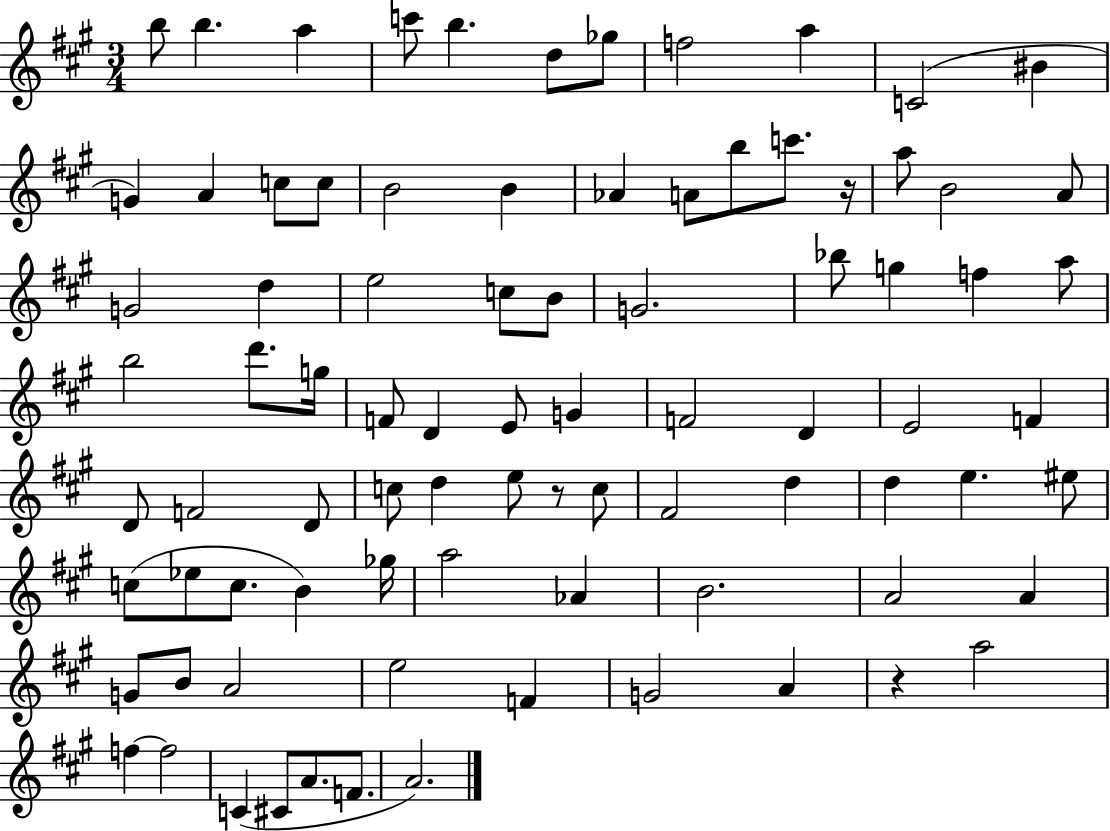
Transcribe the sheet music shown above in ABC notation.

X:1
T:
M:3/4
L:1/8
K:A
b b3 a2 | =c' b3 d _g | =f4 a2 | (=C4 ^B2 |
=G2) A2 =c =c | B4 B2 | _A2 =A b =c'3/2 z/2 | a B4 A |
=G4 d2 | e4 =c B | =G6 | _b =g2 =f2 a |
b4 d'3/2 =g/2 | =F D2 E =G2 | =F4 D2 | E4 =F2 |
D =F4 D | =c d2 e z =c | F4 d2 | d2 e3 ^e |
(=c _e =c3/2 B2) _g/2 | a4 _A2 | B6 | A4 A2 |
=G B A4 | e4 =F2 | =G4 A2 | z2 a4 |
=f2- =f4 | (=C2 ^C A3/2 =F3/2 | A6) |]